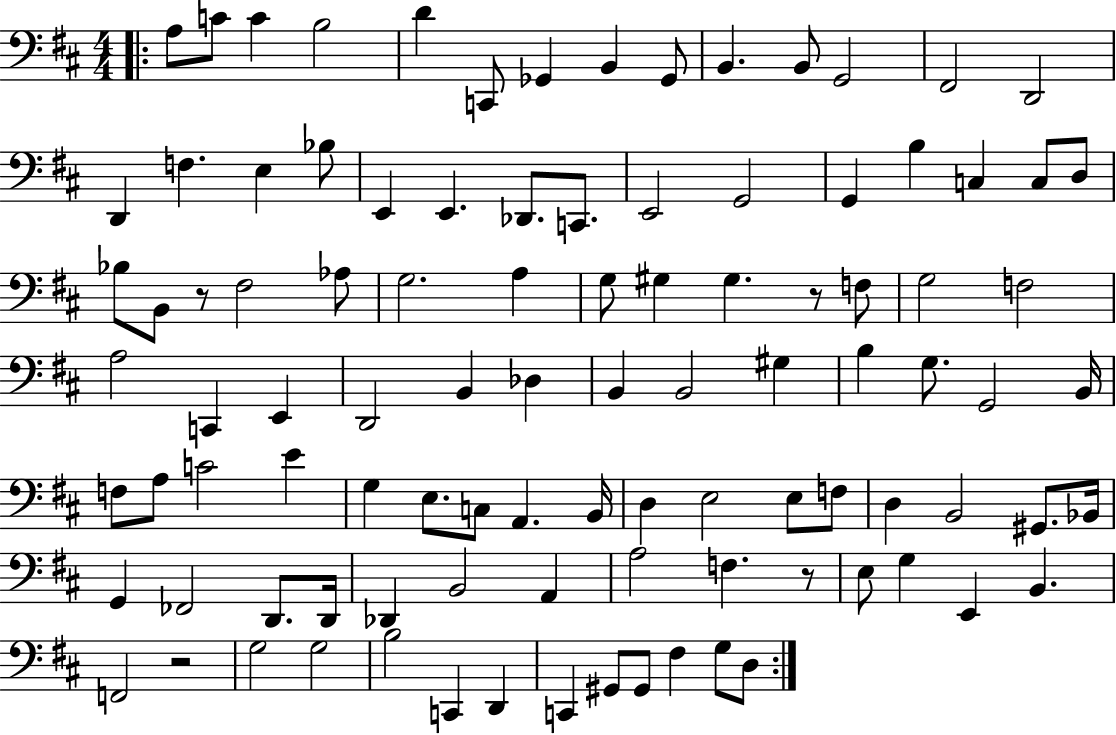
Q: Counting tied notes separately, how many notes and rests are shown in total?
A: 100